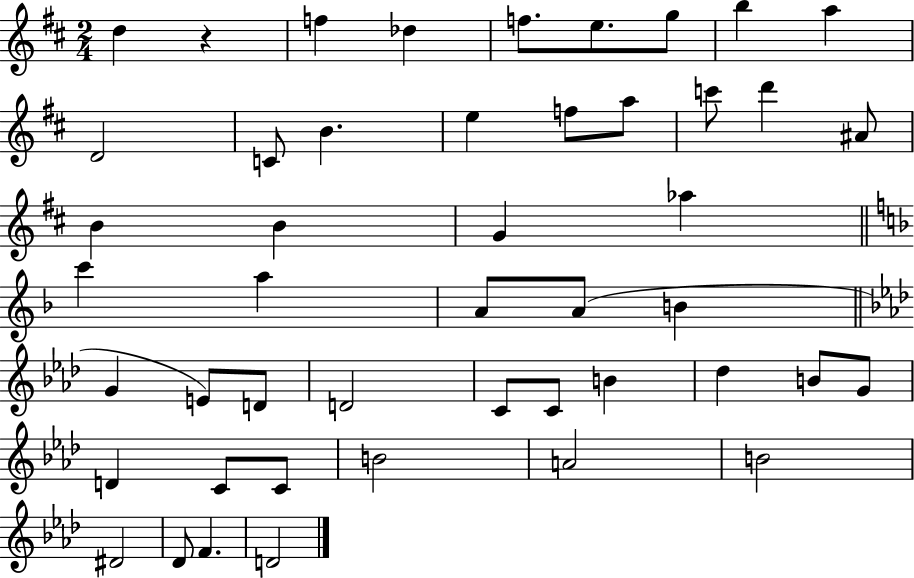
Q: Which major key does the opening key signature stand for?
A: D major